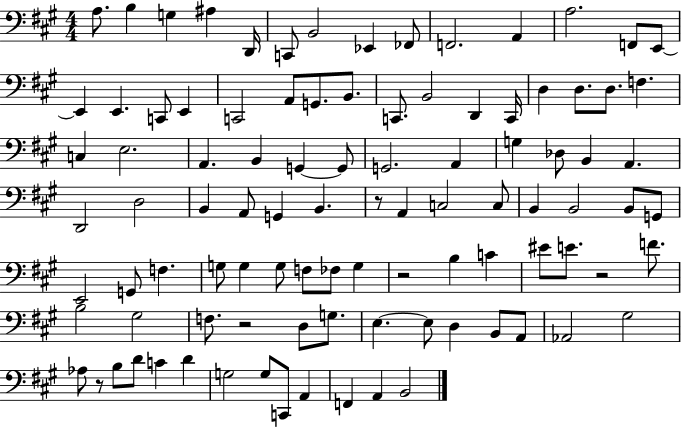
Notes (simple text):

A3/e. B3/q G3/q A#3/q D2/s C2/e B2/h Eb2/q Fb2/e F2/h. A2/q A3/h. F2/e E2/e E2/q E2/q. C2/e E2/q C2/h A2/e G2/e. B2/e. C2/e. B2/h D2/q C2/s D3/q D3/e. D3/e. F3/q. C3/q E3/h. A2/q. B2/q G2/q G2/e G2/h. A2/q G3/q Db3/e B2/q A2/q. D2/h D3/h B2/q A2/e G2/q B2/q. R/e A2/q C3/h C3/e B2/q B2/h B2/e G2/e E2/h G2/e F3/q. G3/e G3/q G3/e F3/e Fb3/e G3/q R/h B3/q C4/q E#4/e E4/e. R/h F4/e. B3/h G#3/h F3/e. R/h D3/e G3/e. E3/q. E3/e D3/q B2/e A2/e Ab2/h G#3/h Ab3/e R/e B3/e D4/e C4/q D4/q G3/h G3/e C2/e A2/q F2/q A2/q B2/h